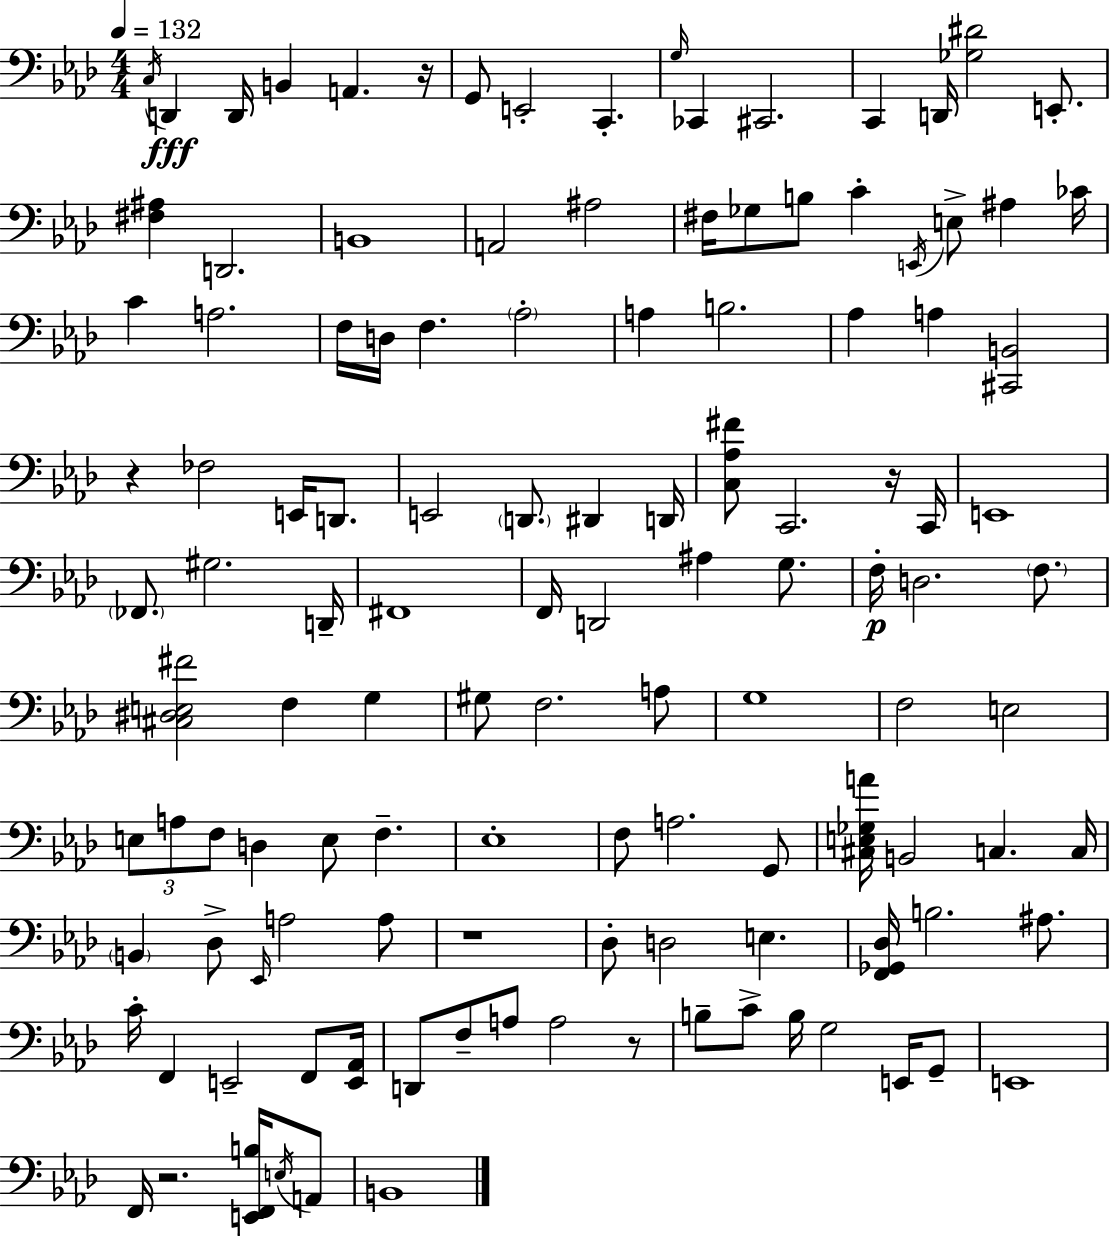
{
  \clef bass
  \numericTimeSignature
  \time 4/4
  \key f \minor
  \tempo 4 = 132
  \acciaccatura { c16 }\fff d,4 d,16 b,4 a,4. r16 | g,8 e,2-. c,4.-. | \grace { g16 } ces,4 cis,2. | c,4 d,16 <ges dis'>2 e,8.-. | \break <fis ais>4 d,2. | b,1 | a,2 ais2 | fis16 ges8 b8 c'4-. \acciaccatura { e,16 } e8-> ais4 ces'16 | \break c'4 a2. | f16 d16 f4. \parenthesize aes2-. | a4 b2. | aes4 a4 <cis, b,>2 | \break r4 fes2 e,16 d,8. | e,2 \parenthesize d,8. dis,4 d,16 | <c aes fis'>8 c,2. r16 c,16 | e,1 | \break \parenthesize fes,8. gis2. d,16-- | fis,1 | f,16 d,2 ais4 g8. | f16-.\p d2. \parenthesize f8. | \break <cis dis e fis'>2 f4 g4 | gis8 f2. a8 | g1 | f2 e2 | \break \tuplet 3/2 { e8 a8 f8 } d4 e8 f4.-- | ees1-. | f8 a2. g,8 | <cis e ges a'>16 b,2 c4. c16 | \break \parenthesize b,4 des8-> \grace { ees,16 } a2 a8 | r1 | des8-. d2 e4. | <f, ges, des>16 b2. ais8. | \break c'16-. f,4 e,2-- f,8 <e, aes,>16 | d,8 f8-- a8 a2 r8 | b8-- c'8-> b16 g2 e,16 g,8-- | e,1 | \break f,16 r2. <e, f, b>16 \acciaccatura { e16 } a,8 | b,1 | \bar "|."
}